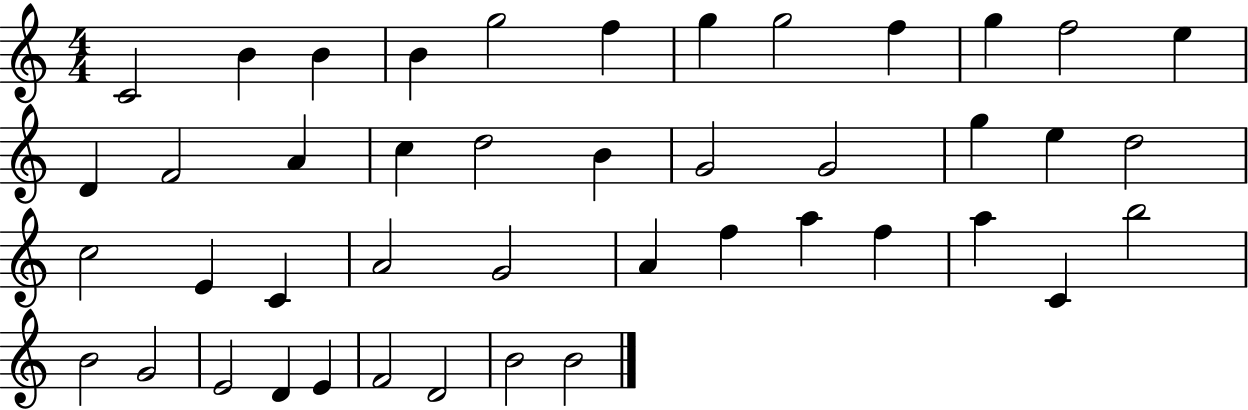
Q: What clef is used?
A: treble